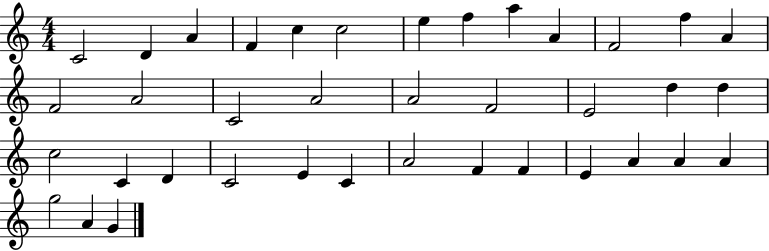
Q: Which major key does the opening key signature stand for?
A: C major